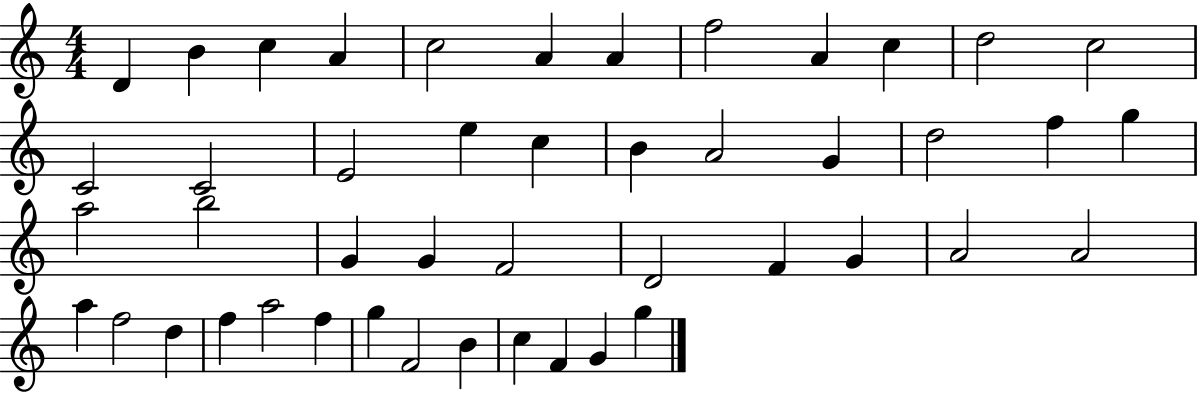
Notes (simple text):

D4/q B4/q C5/q A4/q C5/h A4/q A4/q F5/h A4/q C5/q D5/h C5/h C4/h C4/h E4/h E5/q C5/q B4/q A4/h G4/q D5/h F5/q G5/q A5/h B5/h G4/q G4/q F4/h D4/h F4/q G4/q A4/h A4/h A5/q F5/h D5/q F5/q A5/h F5/q G5/q F4/h B4/q C5/q F4/q G4/q G5/q